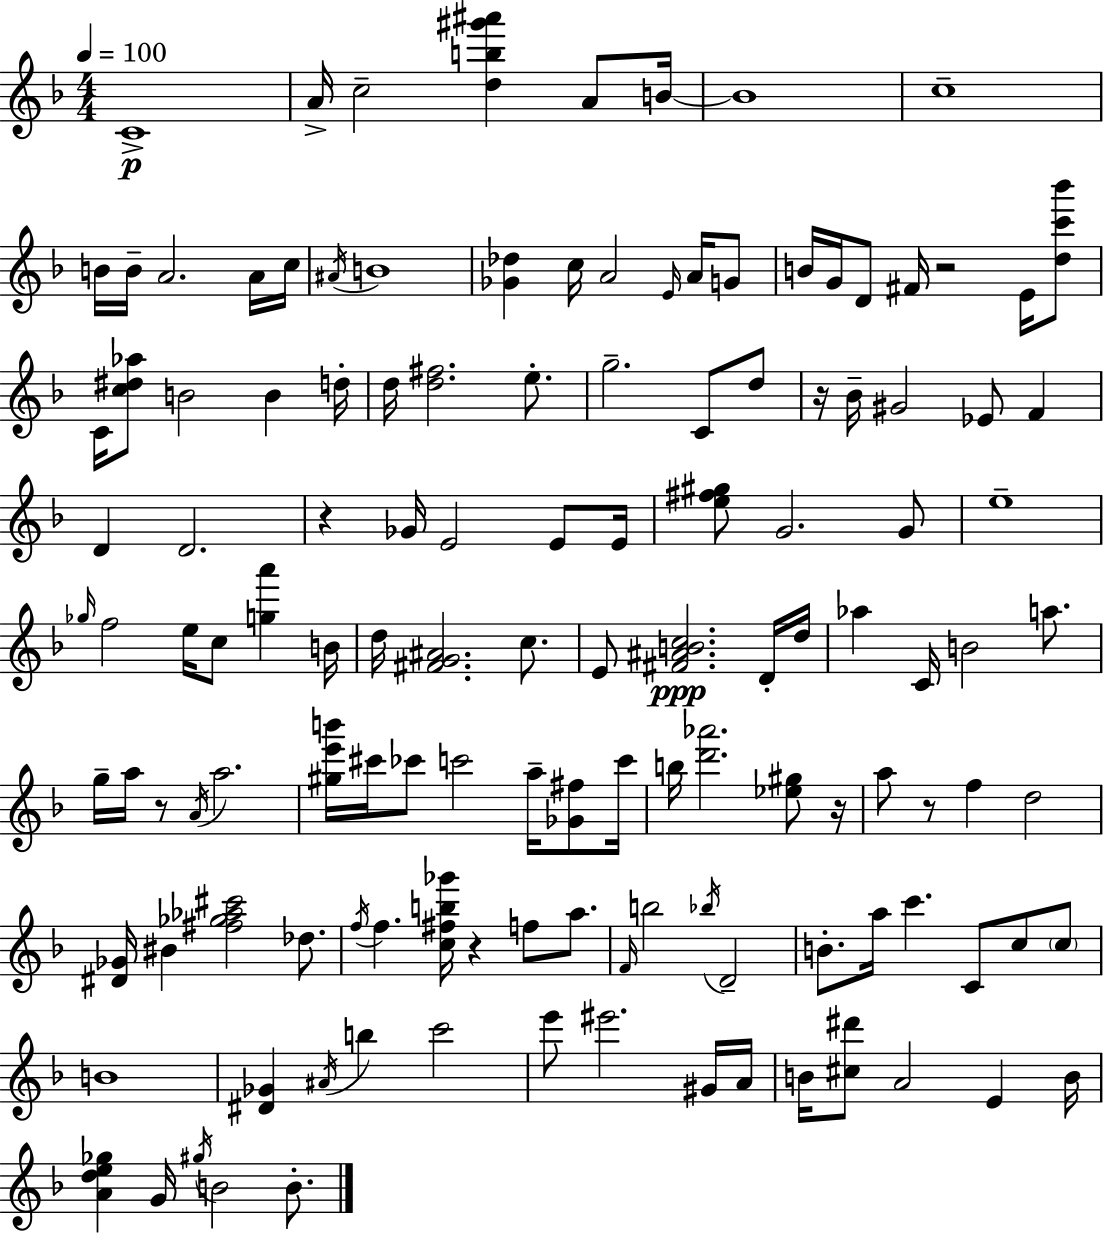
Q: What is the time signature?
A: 4/4